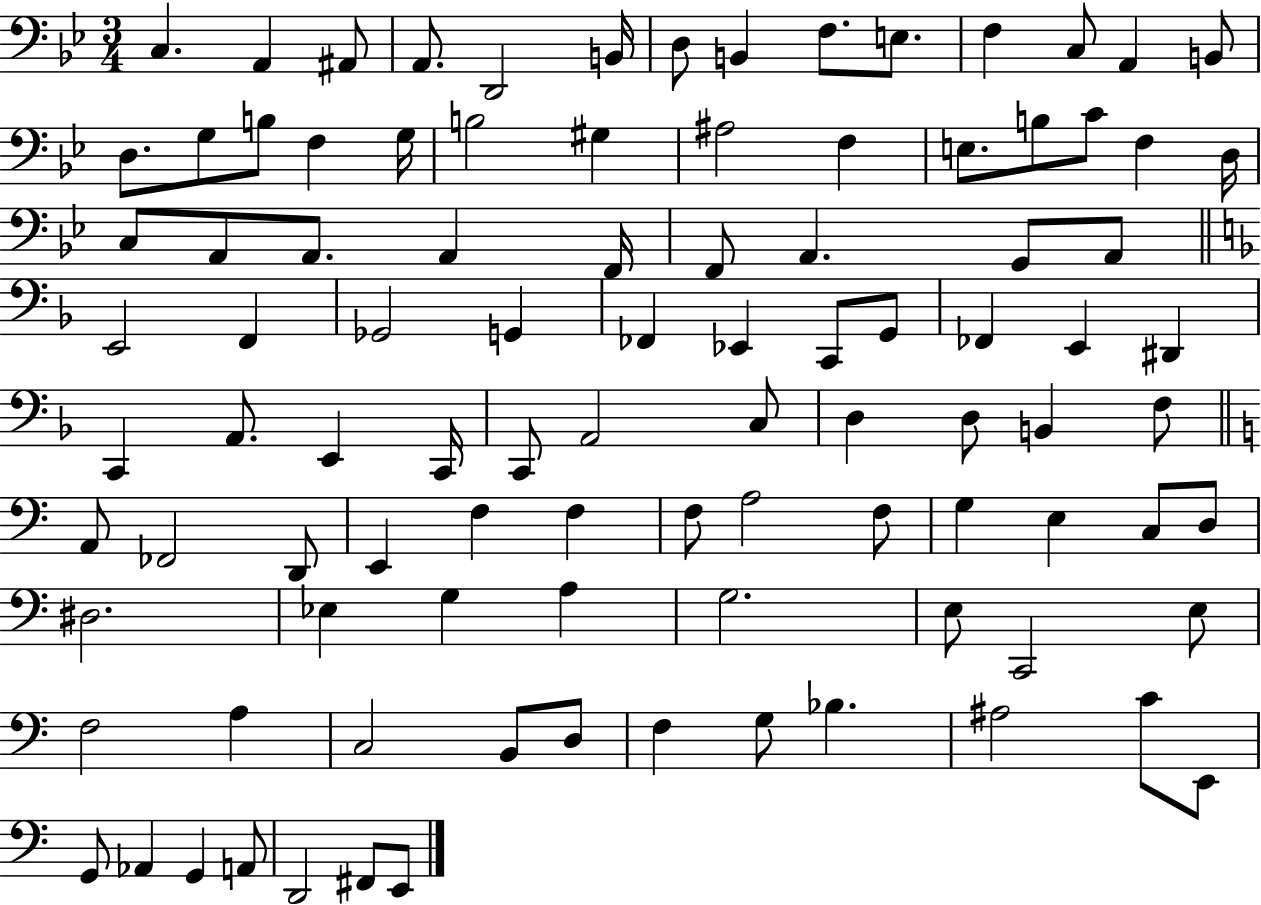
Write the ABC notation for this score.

X:1
T:
M:3/4
L:1/8
K:Bb clef=bass
C,3 A,,2 ^A,, | A,,3/2 D,,4 =B,,/2 | D, =B,,2 F,3/2 =E,3/2 | F,2 C, A,,2 =B,, |
D,3/2 G, =B, F,2 G,/2 | =B,4 ^G,2 | ^A,4 F,2 | =E,3/2 =B, C F,2 D,/2 |
C, A,, A,,3/2 A,,2 F,,/2 | F,, A,,3 G,, A,, ||
K:F clef=bass
E,,4 F,,2 | _G,,4 =G,,2 | _F,,2 _E,,2 C,, G,, | _F,,2 E,,2 ^D,,2 |
C,,2 A,,3/2 E,,2 C,,/2 | C,, A,,4 C, | D,2 D, =B,,2 F, ||
K:Am clef=bass
A,, _F,,4 D,, | E,,2 F,2 F,2 | F, A,4 F, | G,2 E,2 C, D, |
^D,6 | _E,2 G,2 A,2 | G,6 | E, C,,4 E, |
F,4 A,2 | C,4 B,, D, | F,2 G, _B,3 | ^A,4 C E,, |
G,, _A,,2 G,,2 =A,, | D,,4 ^F,, E,, |]